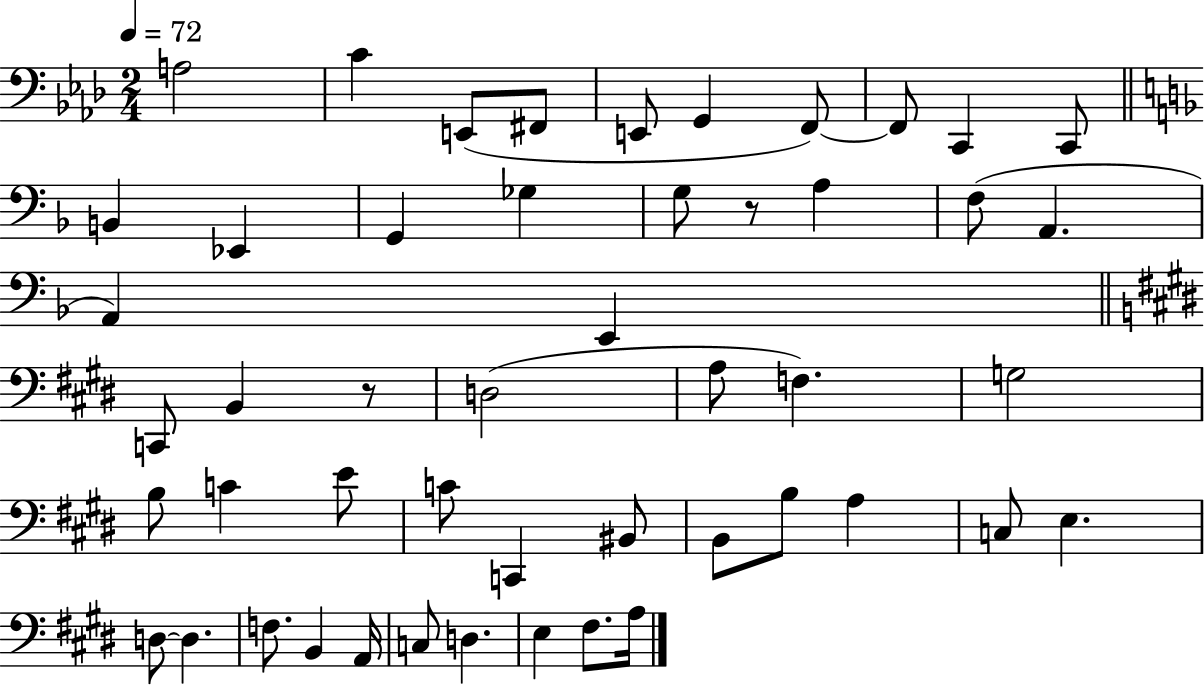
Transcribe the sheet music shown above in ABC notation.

X:1
T:
M:2/4
L:1/8
Q:1/4=72
K:Ab clef=bass
=A,4 | C2 (=E,, ^F,, | =E,, G,,2 F,,-) | F,, C,,2 C,, ||
K:F clef=bass
=B,,2 _E,,2 | G,,2 _G,2 | G, z A,2 | (F, A,,3 |
A,,2) E,,2 ||
K:E clef=bass
=C,, B,,2 z | (=D,4 | A, =F,3) | =G,4 |
B, =C2 E | =C =C,,2 ^B,, | B,, B, A,2 | =C, E,3 |
=D,- =D,3 | =F,3/2 B,,2 A,,/2 | =C, =D,3 | E,2 F,3/2 A,/2 |]